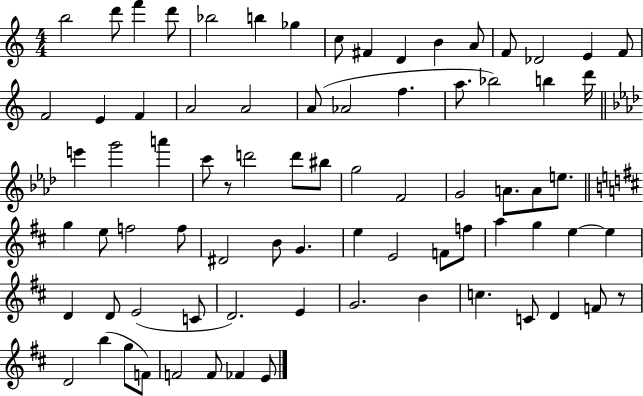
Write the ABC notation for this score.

X:1
T:
M:4/4
L:1/8
K:C
b4 d' f'2 d' | _b4 =b2 _g2 | c ^F2 D2 B2 A | F _D4 E2 F |
F4 E2 F2 | A4 A4 | (A _A4 f3 | a3/2 _b4) =b2 d'/2 ||
K:Fm
=e'2 g'4 =a'2 | c' z =d'4 =d' ^b | g4 F4 | G4 =A3/2 =A =e3/2 ||
K:D
g2 e =f4 =f | ^D4 B G3 | e2 E4 =F =f | a2 g2 e2- e2 |
D2 D (E4 =C | D6) E2 | G6 B2 | =c3 =C D2 =F z |
D4 (b2 g =F) | =F4 =F _F2 E |]